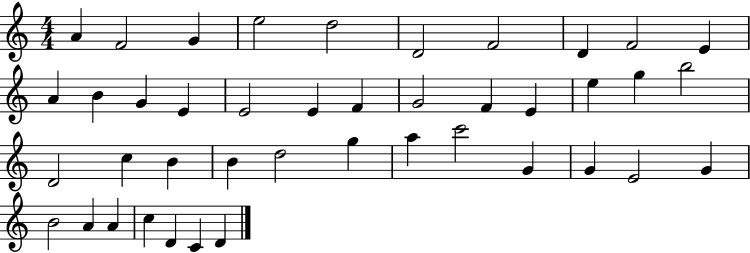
{
  \clef treble
  \numericTimeSignature
  \time 4/4
  \key c \major
  a'4 f'2 g'4 | e''2 d''2 | d'2 f'2 | d'4 f'2 e'4 | \break a'4 b'4 g'4 e'4 | e'2 e'4 f'4 | g'2 f'4 e'4 | e''4 g''4 b''2 | \break d'2 c''4 b'4 | b'4 d''2 g''4 | a''4 c'''2 g'4 | g'4 e'2 g'4 | \break b'2 a'4 a'4 | c''4 d'4 c'4 d'4 | \bar "|."
}